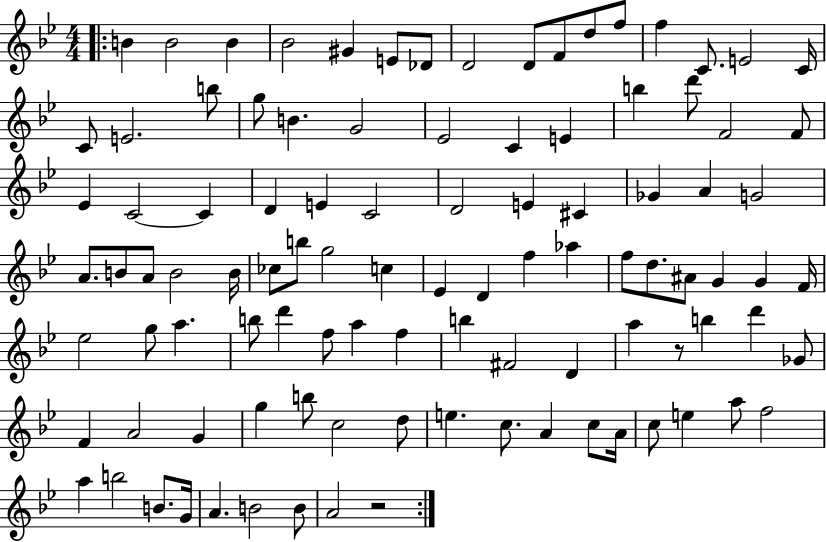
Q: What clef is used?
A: treble